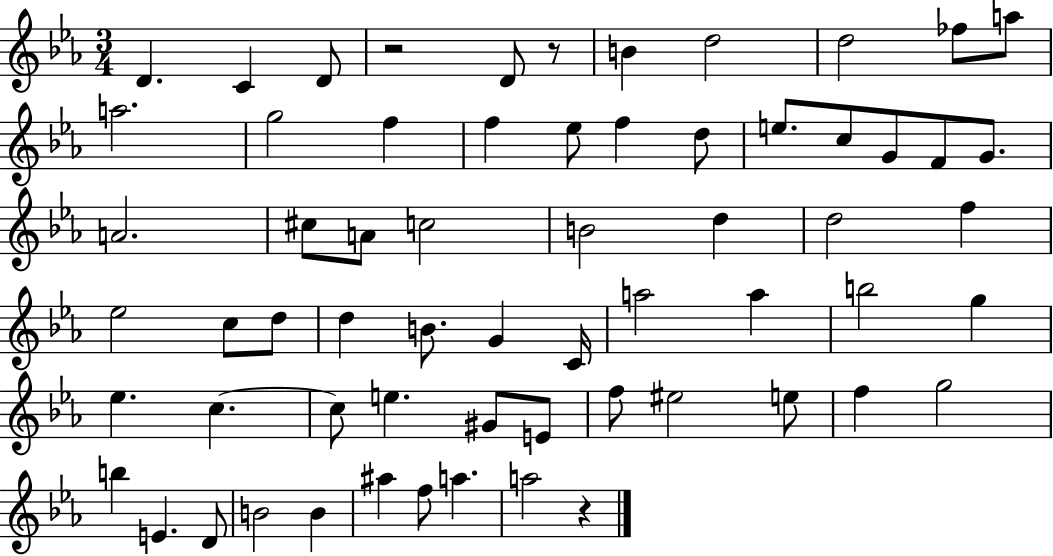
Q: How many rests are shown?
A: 3